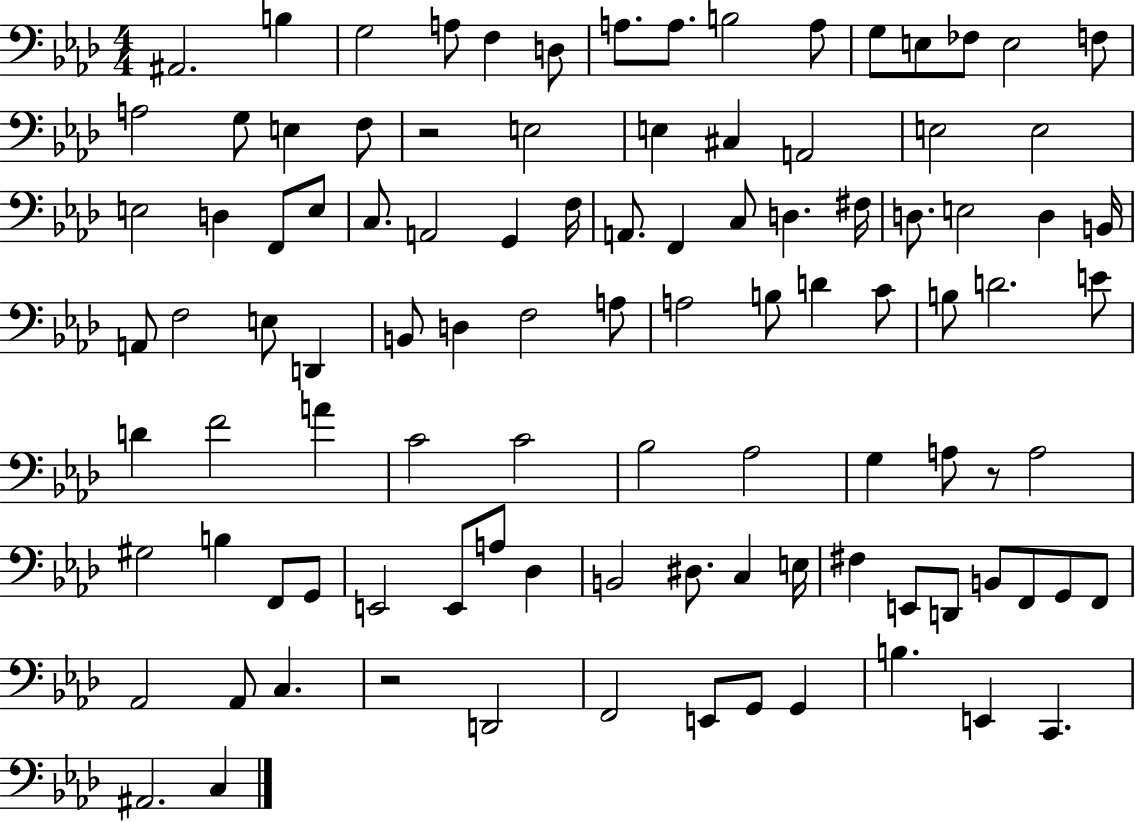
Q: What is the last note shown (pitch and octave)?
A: C3